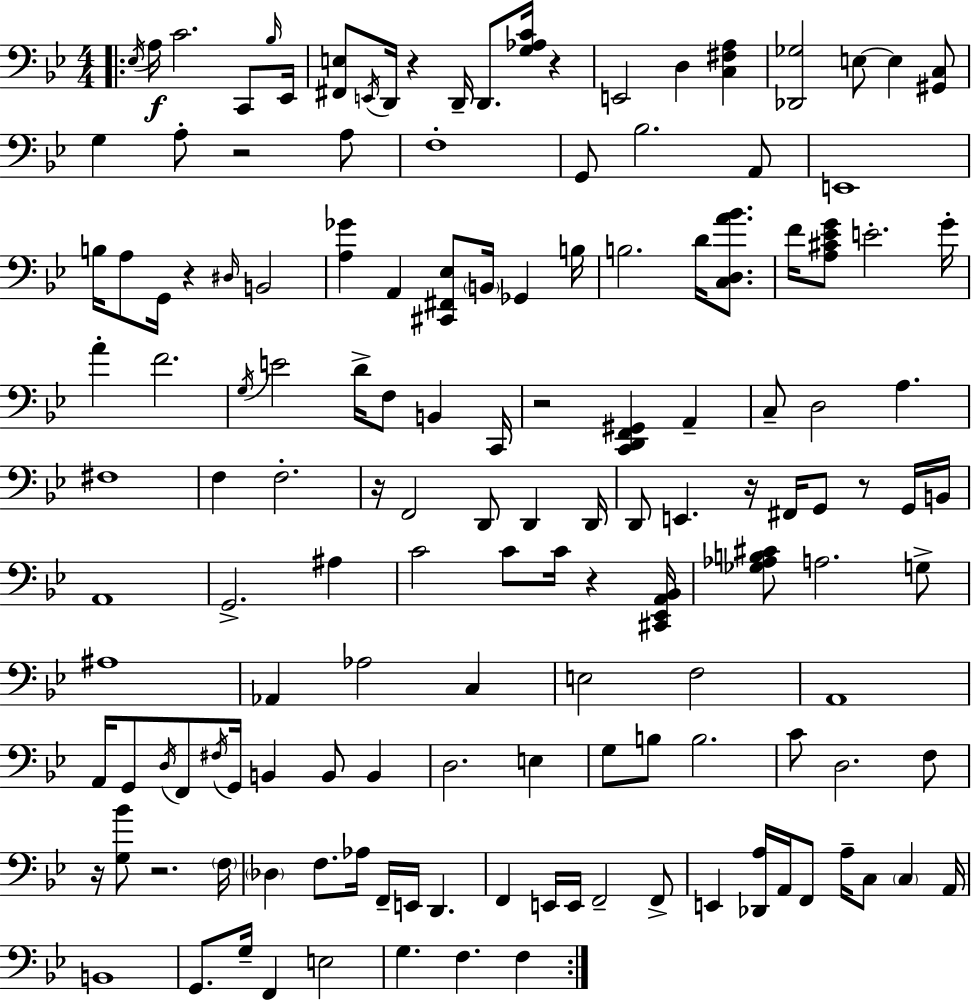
X:1
T:
M:4/4
L:1/8
K:Gm clef=bass
|: {/E,/2} !f!A,/2 C6 C,, {B,/2} E,,/2 | [^F,,=E,] {/=E,,/2} D,,/2 z2 !tenuto!D,,/2 D,,3/2 [G,_A,C]/2 z2 | =E,,4 D,2 [C,^F,A,]2 | [_D,,_G,]4 =E,- =E,2 [^G,,C,] |
G,2 .A, z4 A, | .F,8 | G,, B,6 A,, | =E,,8 |
=B,/2 A, G,,/2 z2 {^D,/2} =B,,4 | [A,_G]2 A,,2 [^C,,^F,,E,] =B,,/2 _G,,2 =B,/2 | =B,6 D/2 [C,D,A_B]3/2 | F/2 [A,^CEG] .=E6 .G/2 |
.A2 F6 | {/G,/2} =E4 !accent!D/2 F, =B,,2 C,,/2 | z4 [C,,D,,F,,^G,,]2 !tenuto!A,,2 | !tenuto!C, D,4 A,3 |
^F,8 | F,2 .F,6 | z/2 F,,4 D,, D,,2 D,,/2 | D,, =E,,3 z/2 ^F,,/2 G,, z G,,/2 =B,,/2 |
A,,8 | !accent!G,,6 ^A,2 | C4 C C/2 z2 [^C,,E,,A,,B,,]/2 | [_G,_A,=B,^C] =A,6 !accent!=G, |
^A,8 | _A,,2 _A,4 C,2 | =E,4 F,4 | A,,8 |
A,,/2 G,, {/D,/2} F,, {/^F,/2} G,,/2 =B,,2 =B,, =B,,2 | D,6 =E,2 | G, =B, =B,6 | C D,6 F, |
z/2 [G,B] z6 F,/2 | _D,2 F,3/2 _A,/2 !tenuto!F,,/2 =E,,/2 =D,,3 | F,,2 =E,,/2 =E,,/2 !tenuto!F,,4 !accent!F,, | =E,,2 [_D,,A,]/2 A,,/2 F,, !tenuto!A,/2 C, C,2 A,,/2 |
=B,,8 | G,,3/2 !tenuto!G,/2 F,,2 =E,4 | G,3 F,3 F,2 :|